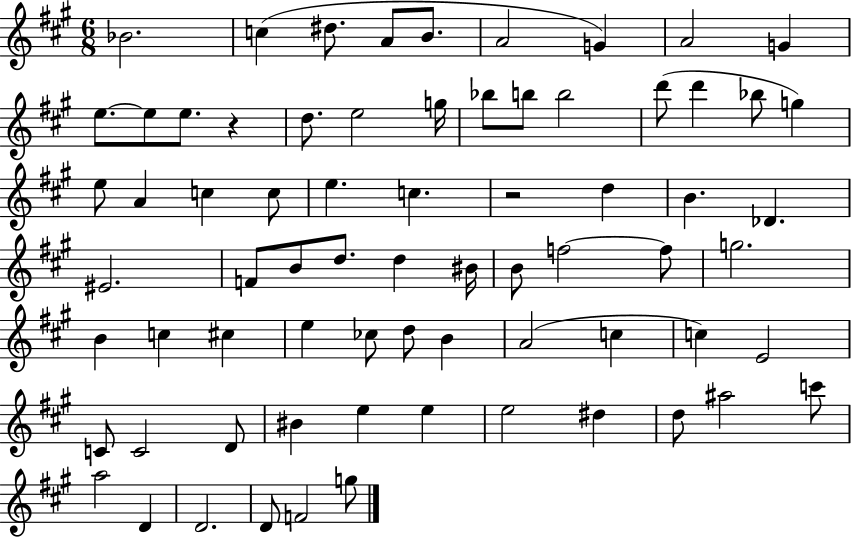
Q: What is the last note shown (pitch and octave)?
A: G5